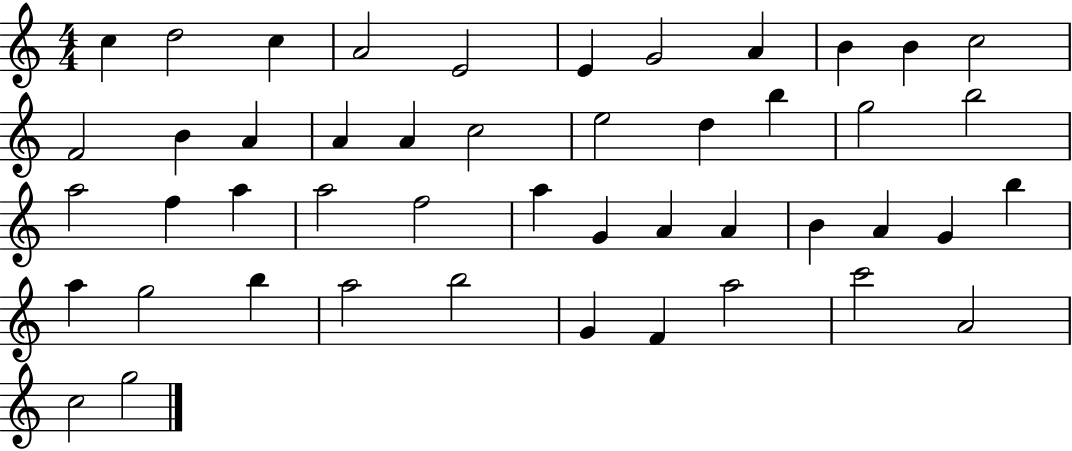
X:1
T:
M:4/4
L:1/8
K:C
c2 d4 c2 | A4 E4 | E2 G4 A2 | B2 B2 c4 |
F4 B2 A2 | A2 A2 c4 | e4 d2 b2 | g4 b4 |
a4 f2 a2 | a4 f4 | a2 G2 A2 A2 | B2 A2 G2 b2 |
a2 g4 b2 | a4 b4 | G2 F2 a4 | c'4 A4 |
c4 g4 |]